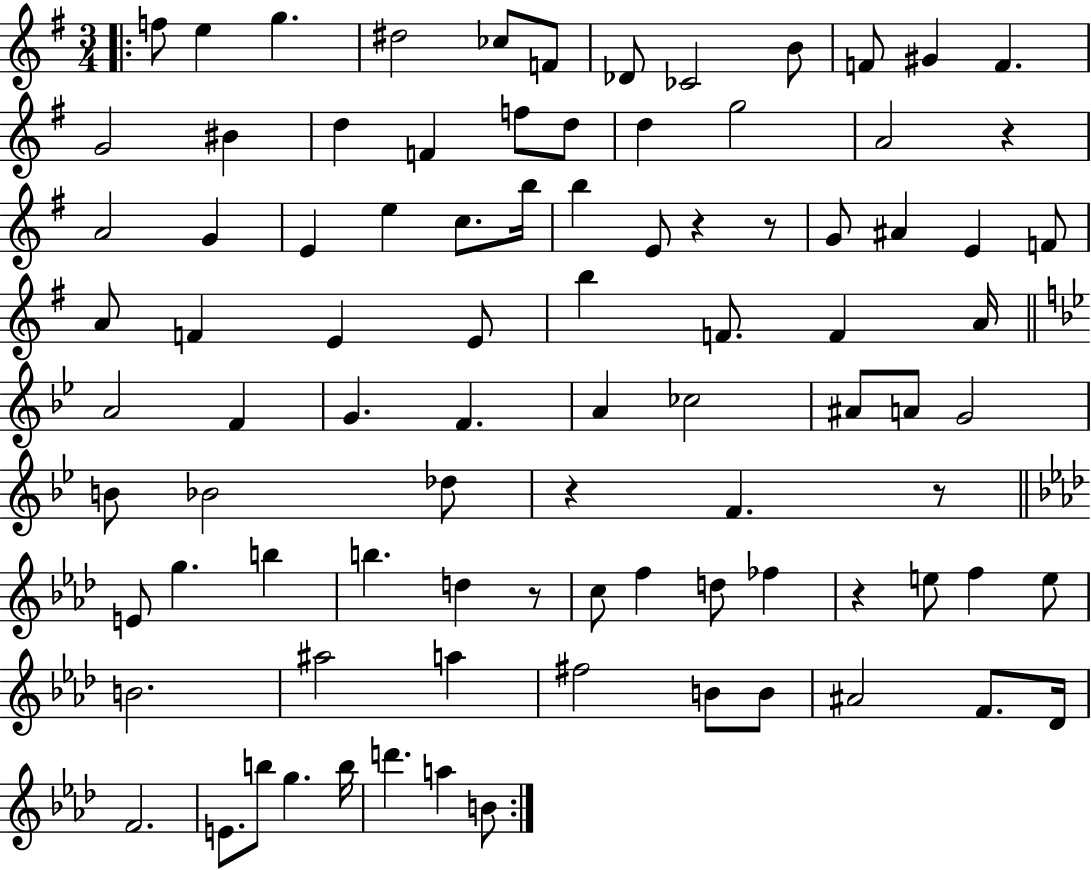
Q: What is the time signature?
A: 3/4